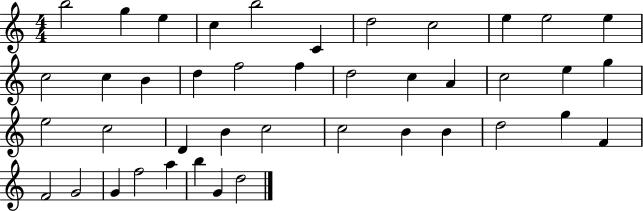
X:1
T:
M:4/4
L:1/8
K:C
b4 g2 e2 | c2 b4 C2 | d4 c4 | e2 e4 e2 |
c4 c2 B2 | d2 f4 f2 | d4 c2 A2 | c4 e2 g2 |
e4 c4 | D2 B2 c4 | c4 B2 B2 | d4 g2 F2 |
F4 G4 | G2 f4 a2 | b2 G2 d4 |]